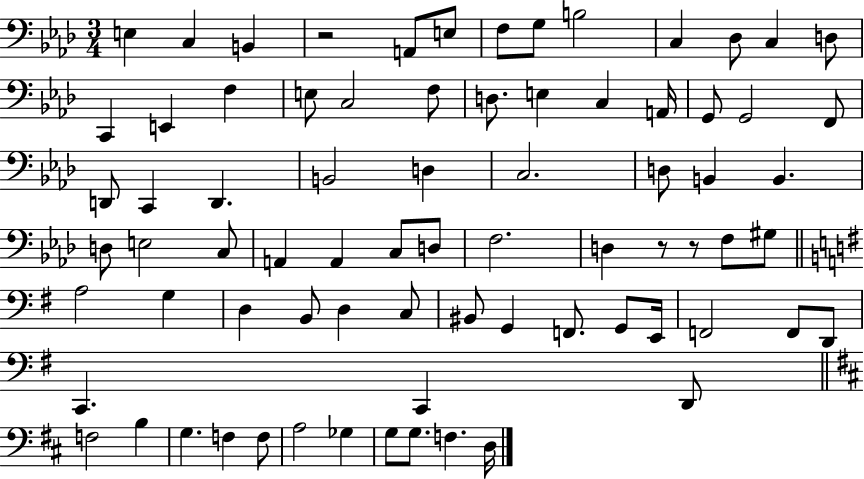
X:1
T:
M:3/4
L:1/8
K:Ab clef=bass
=E,2 C,2 =B,,2 | z4 =A,, =E, | F, G, =B,4 | C,2 D, C,2 =D, |
C,,2 =E,,2 F,2 | =E, C,4 F, | =D,3/2 =E,2 C,2 =A,,/2 | G,, G,,4 F,, |
=D,, C,,2 =D,,3 | =B,,4 =D,2 | C,6 | =D, =B,,2 =B,,3 |
=D, =E,4 C, | =A,,2 =A,,2 C, =D, | F,6 | =D,2 z z F, ^G, ||
K:G clef=bass
A,4 G,2 | D,2 B,, D,2 C, | ^B,, G,,2 =F,,3/2 G,, E,,/2 | =F,,4 =F,, D,, |
C,,3 C,,2 D,, ||
K:D clef=bass
=F,4 B,2 | G,3 =F,2 =F, | A,4 _G,2 | G, G,3/2 =F,3 D,/2 |]